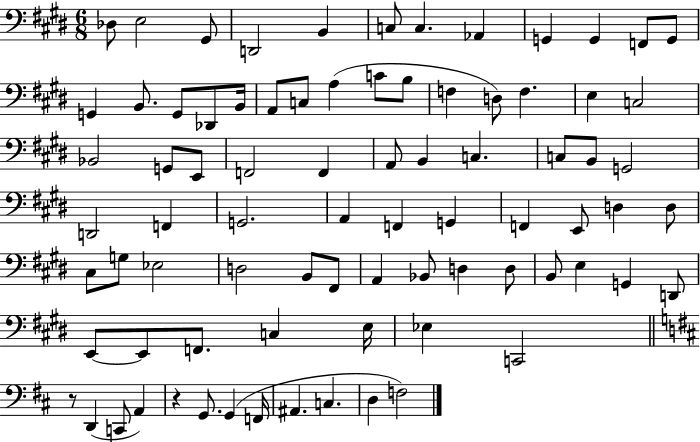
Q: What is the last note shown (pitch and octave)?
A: F3